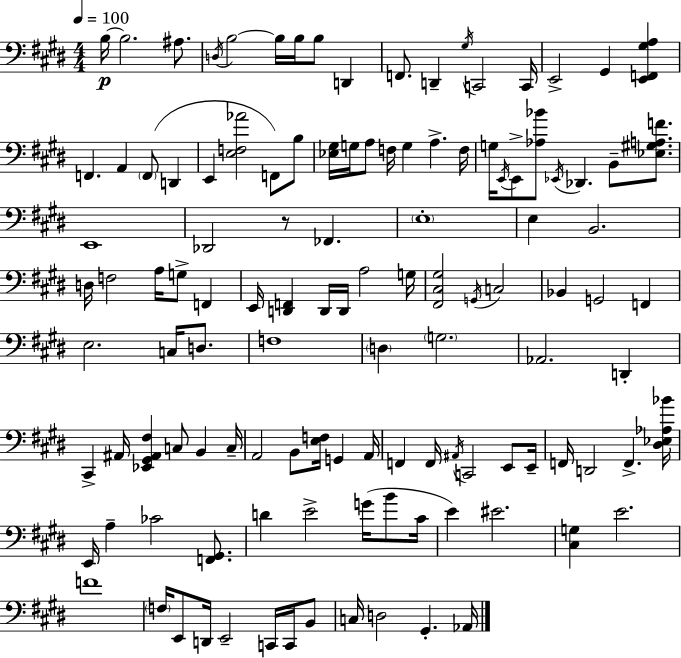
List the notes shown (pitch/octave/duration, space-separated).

B3/s B3/h. A#3/e. {D3/s} B3/h B3/s B3/s B3/e D2/q F2/e. D2/q {G#3/s} C2/h C2/s E2/h G#2/q [E2,F2,G#3,A3]/q F2/q. A2/q F2/e D2/q E2/q [E3,F3,Ab4]/h F2/e B3/e [Eb3,G#3]/s G3/s A3/e F3/s G3/q A3/q. F3/s G3/s {E2/s} E2/e [Ab3,Bb4]/e {Eb2/s} Db2/q. B2/e [Eb3,G#3,A3,F4]/e. E2/w Db2/h R/e Fb2/q. E3/w E3/q B2/h. D3/s F3/h A3/s G3/e F2/q E2/s [D2,F2]/q D2/s D2/s A3/h G3/s [F#2,C#3,G#3]/h {G2/s} C3/h Bb2/q G2/h F2/q E3/h. C3/s D3/e. F3/w D3/q G3/h. Ab2/h. D2/q C#2/q A#2/s [Eb2,G#2,A#2,F#3]/q C3/e B2/q C3/s A2/h B2/e [E3,F3]/s G2/q A2/s F2/q F2/s {A#2/s} C2/h E2/e E2/s F2/s D2/h F2/q. [D#3,Eb3,Ab3,Bb4]/s E2/s A3/q Cb4/h [F2,G#2]/e. D4/q E4/h G4/s B4/e C#4/s E4/q E#4/h. [C#3,G3]/q E4/h. F4/w F3/s E2/e D2/s E2/h C2/s C2/s B2/e C3/s D3/h G#2/q. Ab2/s